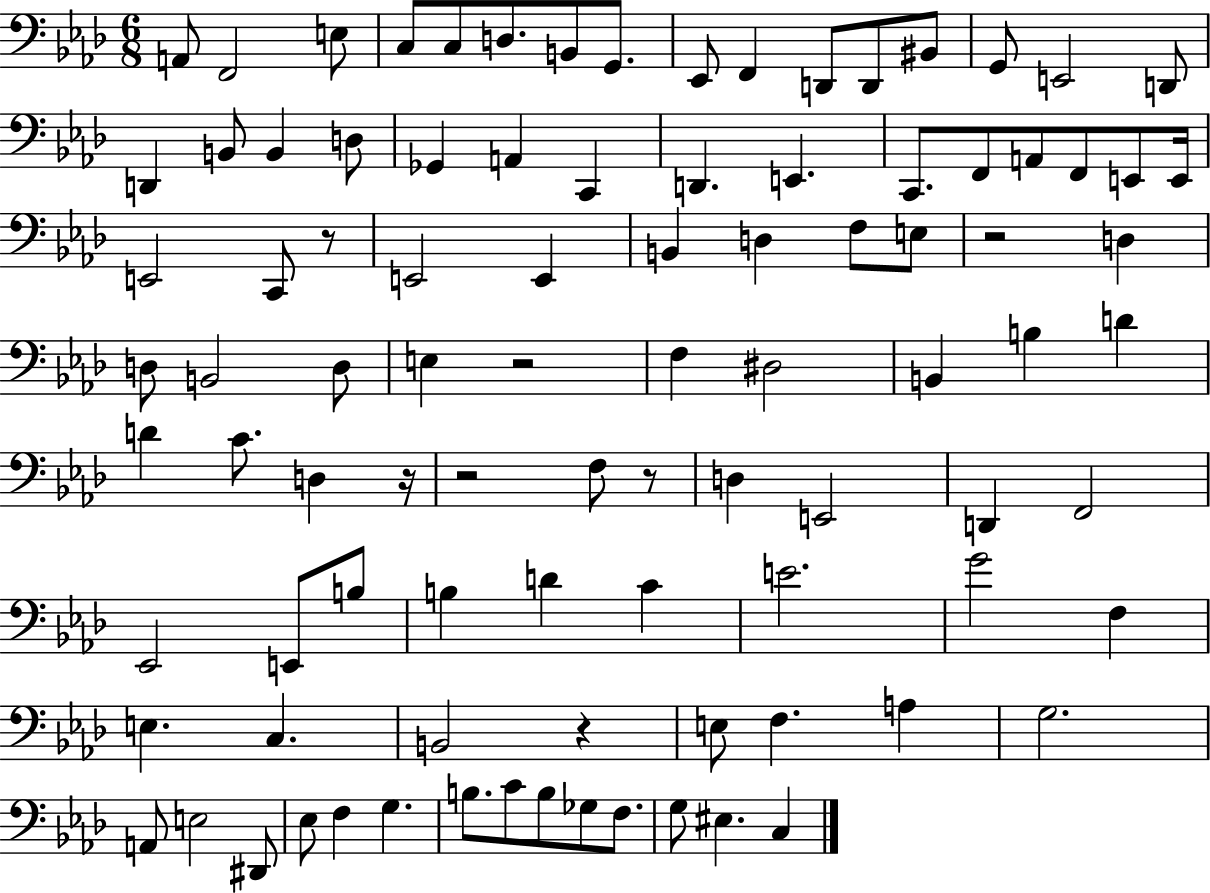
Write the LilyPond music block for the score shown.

{
  \clef bass
  \numericTimeSignature
  \time 6/8
  \key aes \major
  a,8 f,2 e8 | c8 c8 d8. b,8 g,8. | ees,8 f,4 d,8 d,8 bis,8 | g,8 e,2 d,8 | \break d,4 b,8 b,4 d8 | ges,4 a,4 c,4 | d,4. e,4. | c,8. f,8 a,8 f,8 e,8 e,16 | \break e,2 c,8 r8 | e,2 e,4 | b,4 d4 f8 e8 | r2 d4 | \break d8 b,2 d8 | e4 r2 | f4 dis2 | b,4 b4 d'4 | \break d'4 c'8. d4 r16 | r2 f8 r8 | d4 e,2 | d,4 f,2 | \break ees,2 e,8 b8 | b4 d'4 c'4 | e'2. | g'2 f4 | \break e4. c4. | b,2 r4 | e8 f4. a4 | g2. | \break a,8 e2 dis,8 | ees8 f4 g4. | b8. c'8 b8 ges8 f8. | g8 eis4. c4 | \break \bar "|."
}